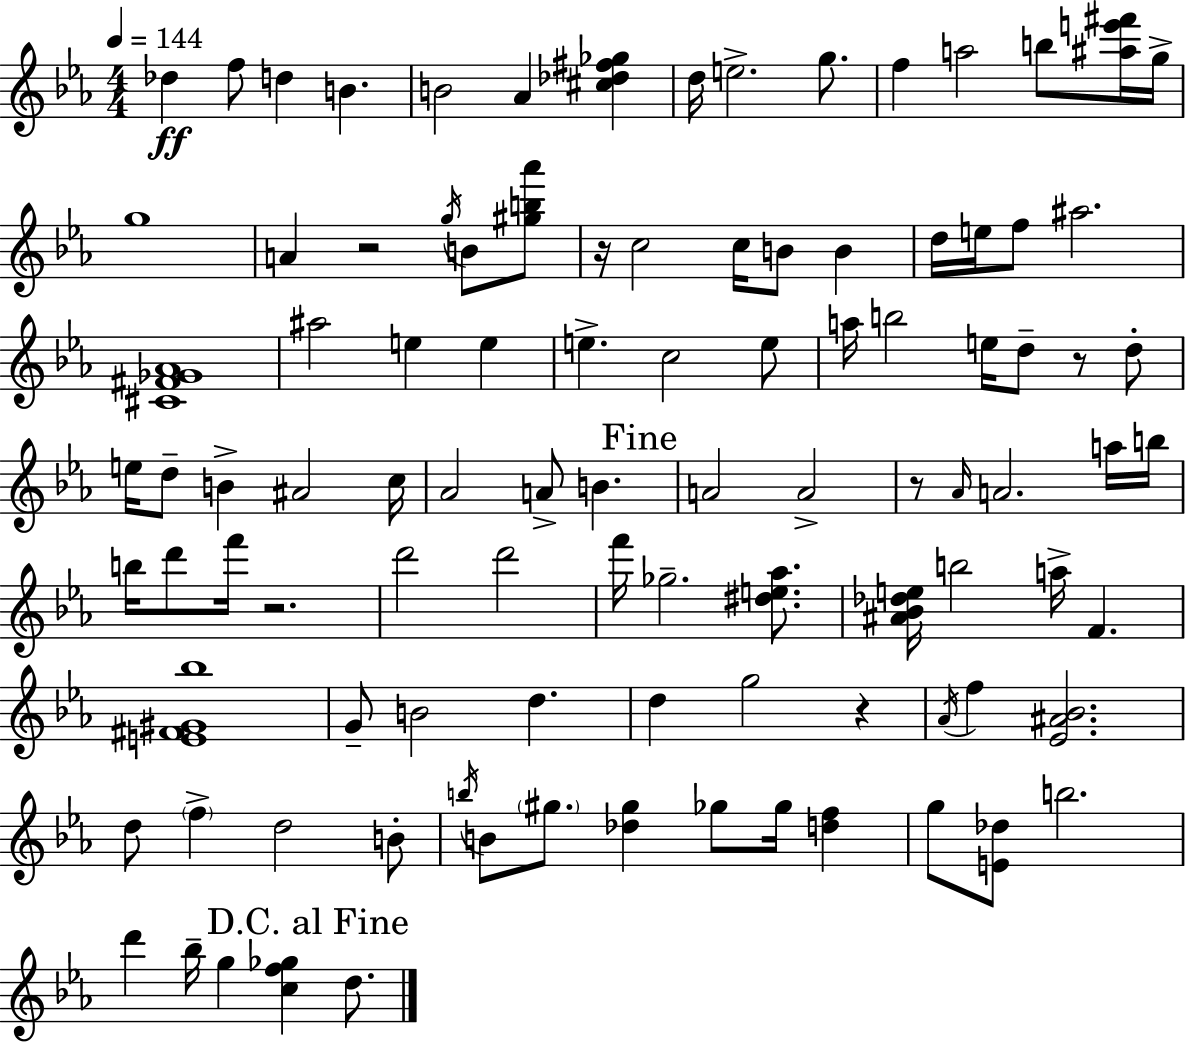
{
  \clef treble
  \numericTimeSignature
  \time 4/4
  \key c \minor
  \tempo 4 = 144
  des''4\ff f''8 d''4 b'4. | b'2 aes'4 <cis'' des'' fis'' ges''>4 | d''16 e''2.-> g''8. | f''4 a''2 b''8 <ais'' e''' fis'''>16 g''16-> | \break g''1 | a'4 r2 \acciaccatura { g''16 } b'8 <gis'' b'' aes'''>8 | r16 c''2 c''16 b'8 b'4 | d''16 e''16 f''8 ais''2. | \break <cis' fis' ges' aes'>1 | ais''2 e''4 e''4 | e''4.-> c''2 e''8 | a''16 b''2 e''16 d''8-- r8 d''8-. | \break e''16 d''8-- b'4-> ais'2 c''16 | aes'2 a'8-> b'4. | \once \override Score.RehearsalMark.break-visibility = #begin-of-line-invisible \once \override Score.RehearsalMark.self-alignment-X = #RIGHT \mark "Fine" a'2 a'2-> | r8 \grace { aes'16 } a'2. a''16 b''16 | \break b''16 d'''8 f'''16 r2. | d'''2 d'''2 | f'''16 ges''2.-- <dis'' e'' aes''>8. | <ais' bes' des'' e''>16 b''2 a''16-> f'4. | \break <e' fis' gis' bes''>1 | g'8-- b'2 d''4. | d''4 g''2 r4 | \acciaccatura { aes'16 } f''4 <ees' ais' bes'>2. | \break d''8 \parenthesize f''4-> d''2 b'8-. | \acciaccatura { b''16 } b'8 \parenthesize gis''8. <des'' gis''>4 ges''8 ges''16 <d'' f''>4 | g''8 <e' des''>8 b''2. | d'''4 bes''16-- g''4 <c'' f'' ges''>4 d''8. | \break \once \override Score.RehearsalMark.break-visibility = #begin-of-line-invisible \once \override Score.RehearsalMark.self-alignment-X = #RIGHT \mark "D.C. al Fine" \bar "|."
}